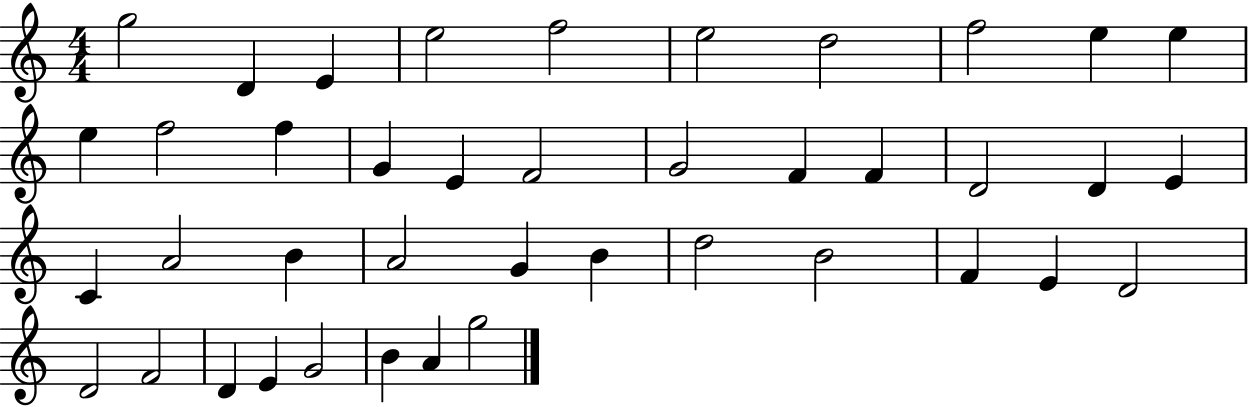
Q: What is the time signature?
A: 4/4